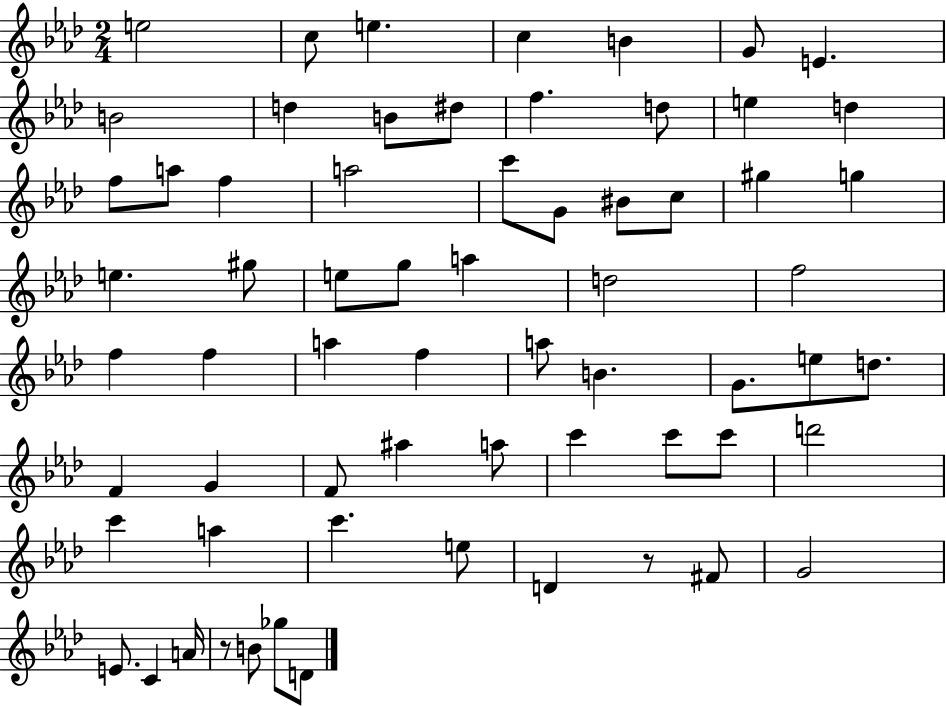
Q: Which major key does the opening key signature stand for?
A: Ab major